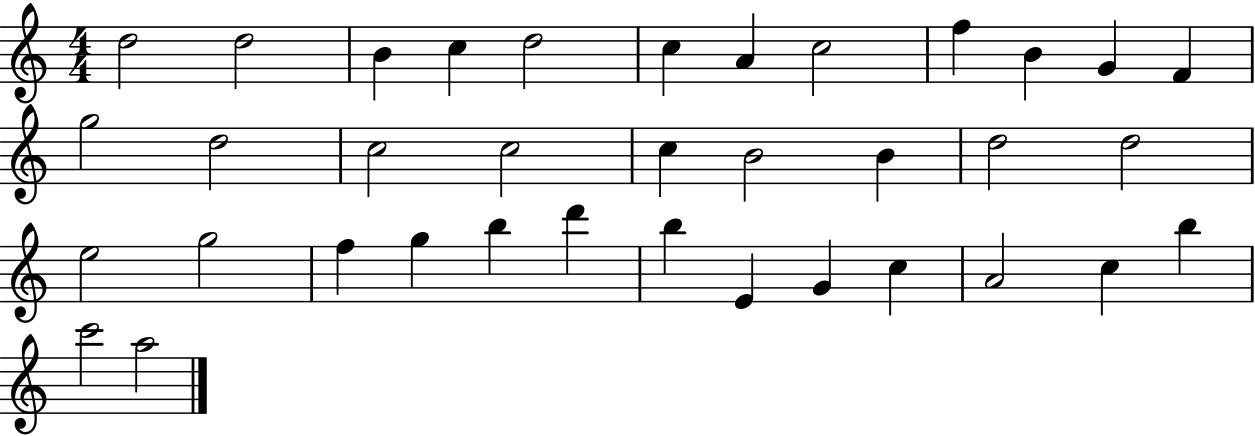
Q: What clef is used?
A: treble